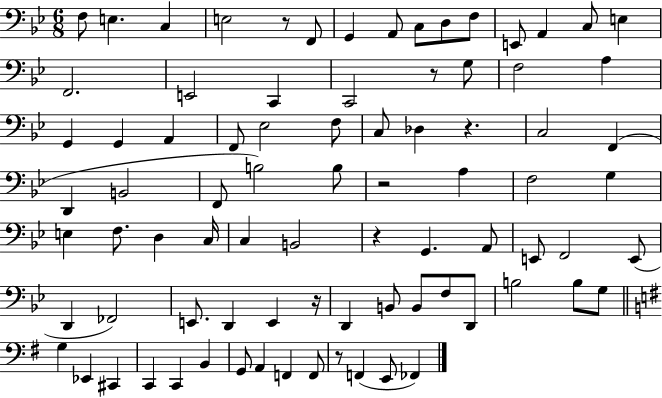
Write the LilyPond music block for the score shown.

{
  \clef bass
  \numericTimeSignature
  \time 6/8
  \key bes \major
  f8 e4. c4 | e2 r8 f,8 | g,4 a,8 c8 d8 f8 | e,8 a,4 c8 e4 | \break f,2. | e,2 c,4 | c,2 r8 g8 | f2 a4 | \break g,4 g,4 a,4 | f,8 ees2 f8 | c8 des4 r4. | c2 f,4( | \break d,4 b,2 | f,8 b2) b8 | r2 a4 | f2 g4 | \break e4 f8. d4 c16 | c4 b,2 | r4 g,4. a,8 | e,8 f,2 e,8( | \break d,4 fes,2) | e,8. d,4 e,4 r16 | d,4 b,8 b,8 f8 d,8 | b2 b8 g8 | \break \bar "||" \break \key e \minor g4 ees,4 cis,4 | c,4 c,4 b,4 | g,8 a,4 f,4 f,8 | r8 f,4( e,8 fes,4) | \break \bar "|."
}